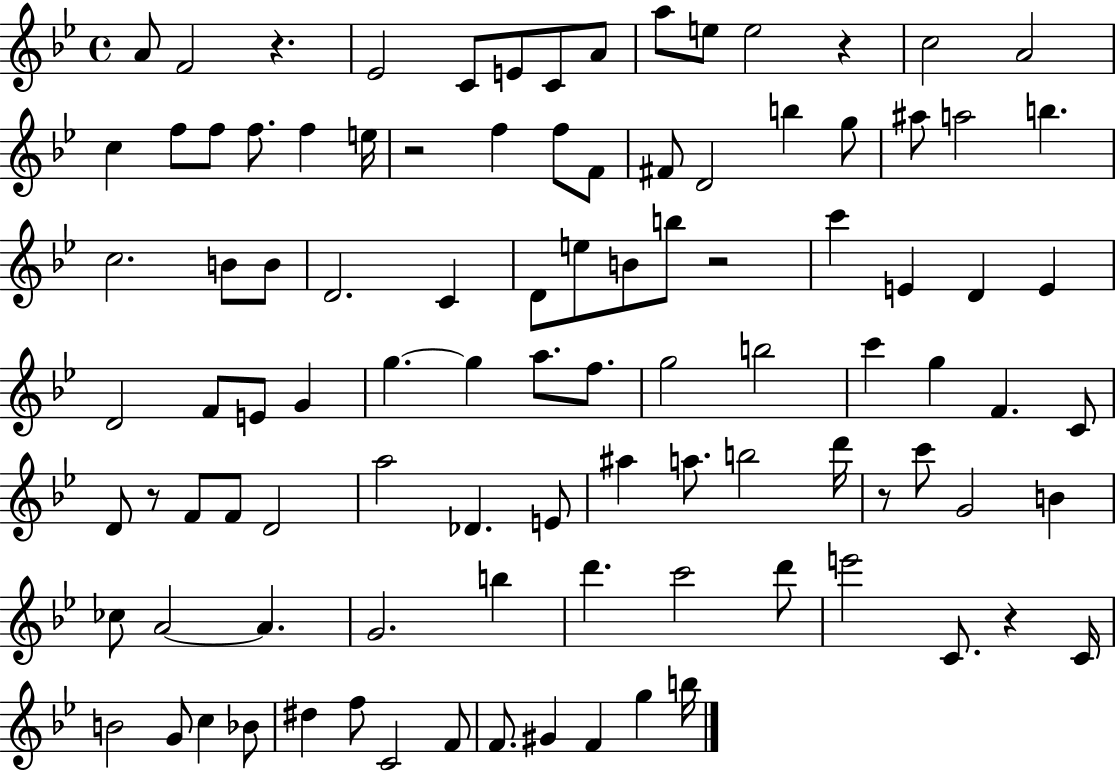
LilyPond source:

{
  \clef treble
  \time 4/4
  \defaultTimeSignature
  \key bes \major
  a'8 f'2 r4. | ees'2 c'8 e'8 c'8 a'8 | a''8 e''8 e''2 r4 | c''2 a'2 | \break c''4 f''8 f''8 f''8. f''4 e''16 | r2 f''4 f''8 f'8 | fis'8 d'2 b''4 g''8 | ais''8 a''2 b''4. | \break c''2. b'8 b'8 | d'2. c'4 | d'8 e''8 b'8 b''8 r2 | c'''4 e'4 d'4 e'4 | \break d'2 f'8 e'8 g'4 | g''4.~ g''4 a''8. f''8. | g''2 b''2 | c'''4 g''4 f'4. c'8 | \break d'8 r8 f'8 f'8 d'2 | a''2 des'4. e'8 | ais''4 a''8. b''2 d'''16 | r8 c'''8 g'2 b'4 | \break ces''8 a'2~ a'4. | g'2. b''4 | d'''4. c'''2 d'''8 | e'''2 c'8. r4 c'16 | \break b'2 g'8 c''4 bes'8 | dis''4 f''8 c'2 f'8 | f'8. gis'4 f'4 g''4 b''16 | \bar "|."
}